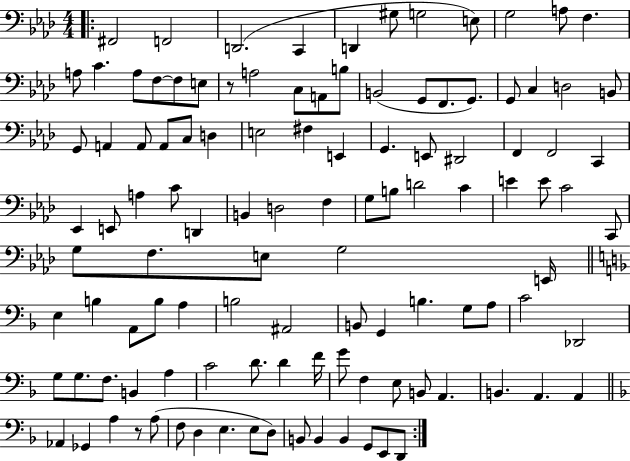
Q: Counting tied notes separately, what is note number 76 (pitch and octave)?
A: G3